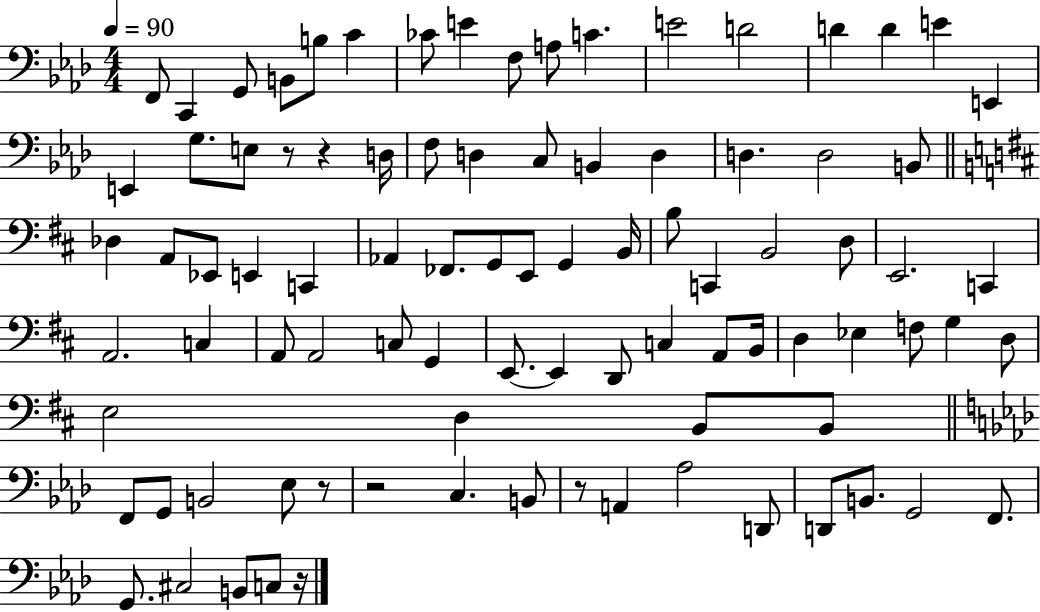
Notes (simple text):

F2/e C2/q G2/e B2/e B3/e C4/q Cb4/e E4/q F3/e A3/e C4/q. E4/h D4/h D4/q D4/q E4/q E2/q E2/q G3/e. E3/e R/e R/q D3/s F3/e D3/q C3/e B2/q D3/q D3/q. D3/h B2/e Db3/q A2/e Eb2/e E2/q C2/q Ab2/q Fb2/e. G2/e E2/e G2/q B2/s B3/e C2/q B2/h D3/e E2/h. C2/q A2/h. C3/q A2/e A2/h C3/e G2/q E2/e. E2/q D2/e C3/q A2/e B2/s D3/q Eb3/q F3/e G3/q D3/e E3/h D3/q B2/e B2/e F2/e G2/e B2/h Eb3/e R/e R/h C3/q. B2/e R/e A2/q Ab3/h D2/e D2/e B2/e. G2/h F2/e. G2/e. C#3/h B2/e C3/e R/s